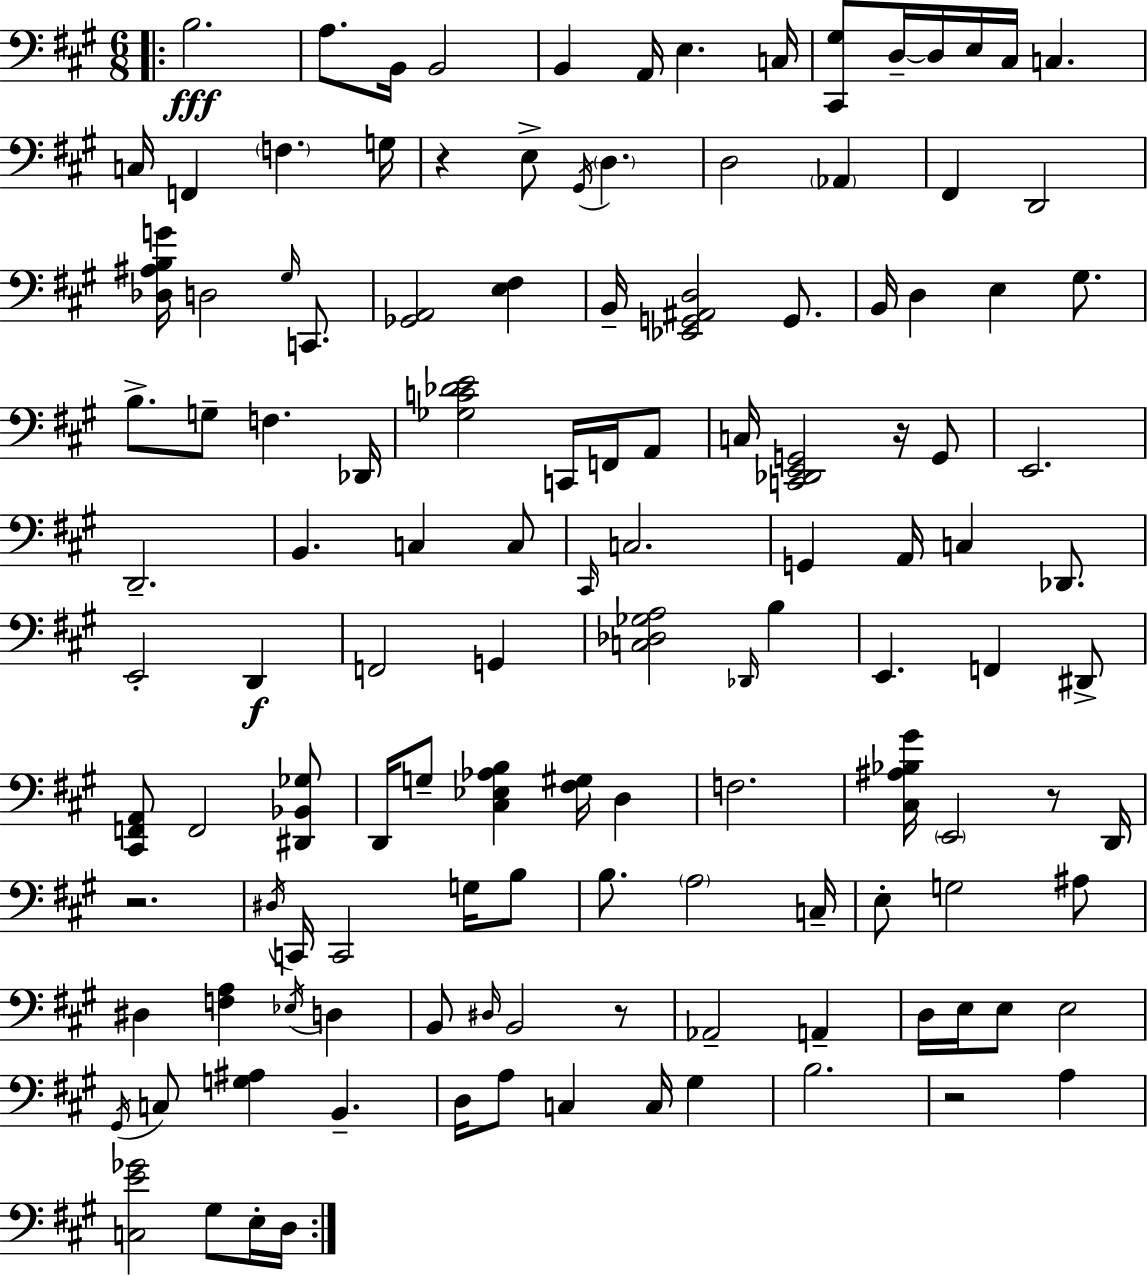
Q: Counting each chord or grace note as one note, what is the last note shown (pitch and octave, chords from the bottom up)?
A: D3